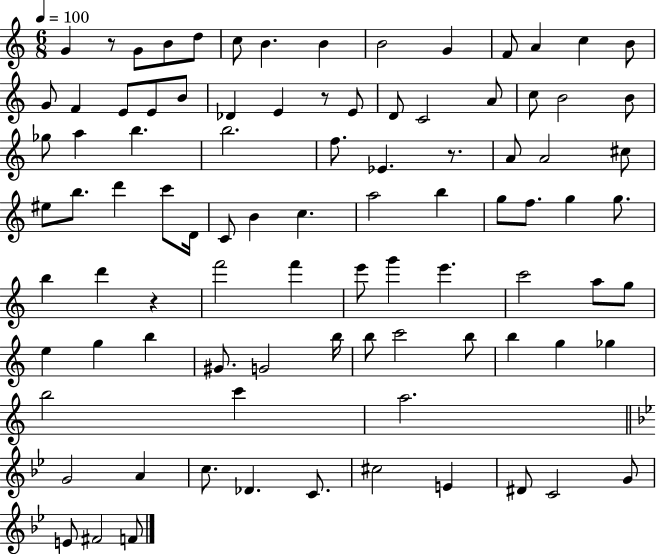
X:1
T:
M:6/8
L:1/8
Q:1/4=100
K:C
G2 z G B d | c B3 B2 | B4 G2 | F A2 c2 B |
G F2 E E B | _D2 E2 z E | D C4 A | c B4 B |
_g a2 b3 | b6 | f3/2 _E3 z3/2 | A A4 ^c |
^e b3/2 d'2 c' D/2 | C B2 c3 | a4 b2 | g f3/2 g2 g3/2 |
b2 d'2 z2 | f'4 f'2 | e' g'2 e'3 | c'4 a g |
e2 g2 b2 | ^G3/2 =G4 b/2 | b c'4 b | b2 g2 _g2 |
b4 c'2 | a6 ||
K:Bb
G4 A2 | c3/2 _D3 C3/2 | ^c4 =E2 | ^D C4 G |
=E ^F4 =F |]